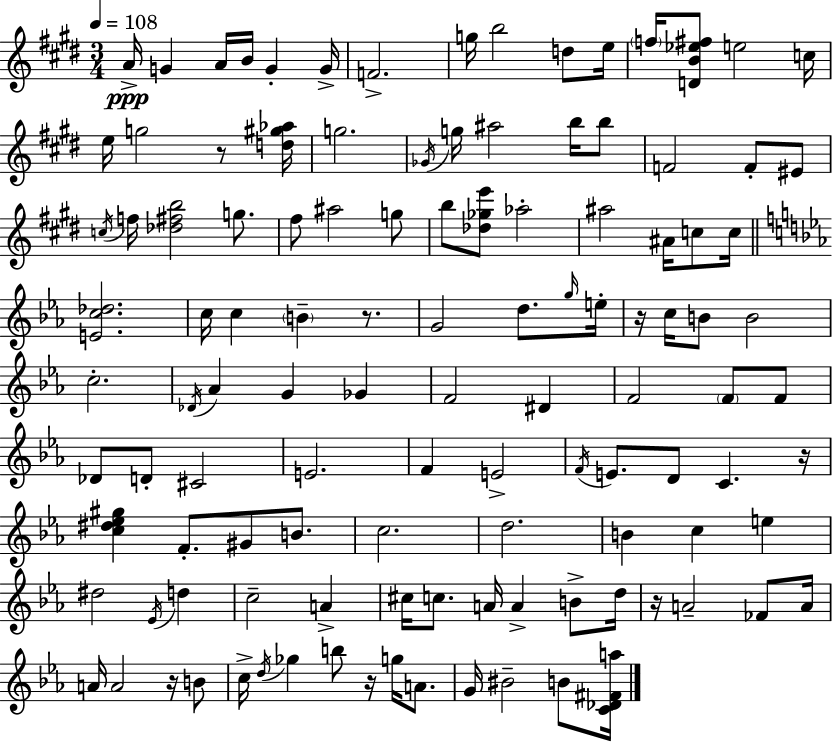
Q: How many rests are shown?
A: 7